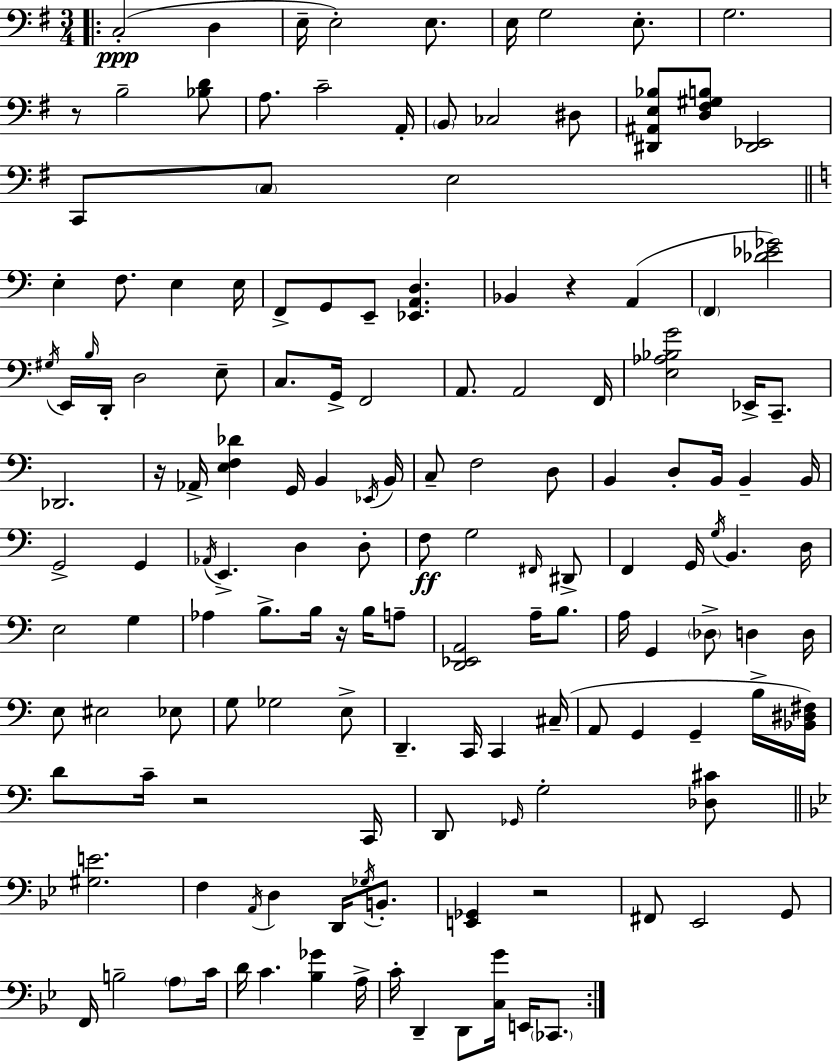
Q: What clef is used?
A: bass